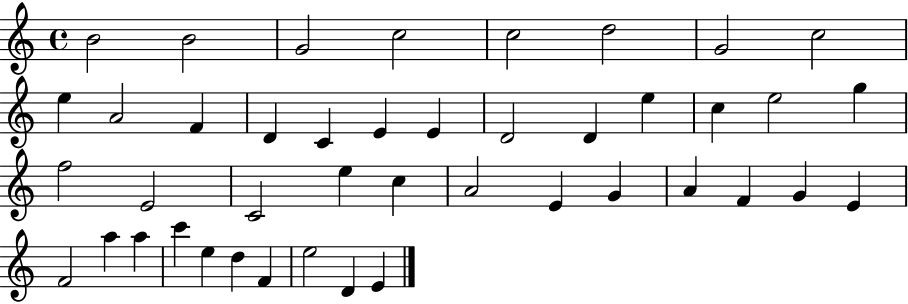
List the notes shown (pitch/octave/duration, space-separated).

B4/h B4/h G4/h C5/h C5/h D5/h G4/h C5/h E5/q A4/h F4/q D4/q C4/q E4/q E4/q D4/h D4/q E5/q C5/q E5/h G5/q F5/h E4/h C4/h E5/q C5/q A4/h E4/q G4/q A4/q F4/q G4/q E4/q F4/h A5/q A5/q C6/q E5/q D5/q F4/q E5/h D4/q E4/q